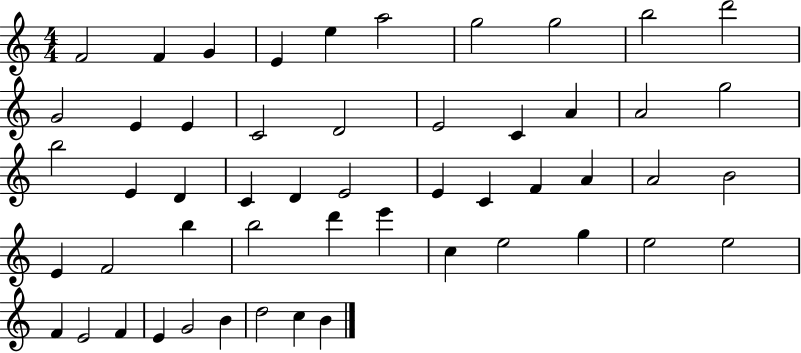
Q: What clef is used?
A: treble